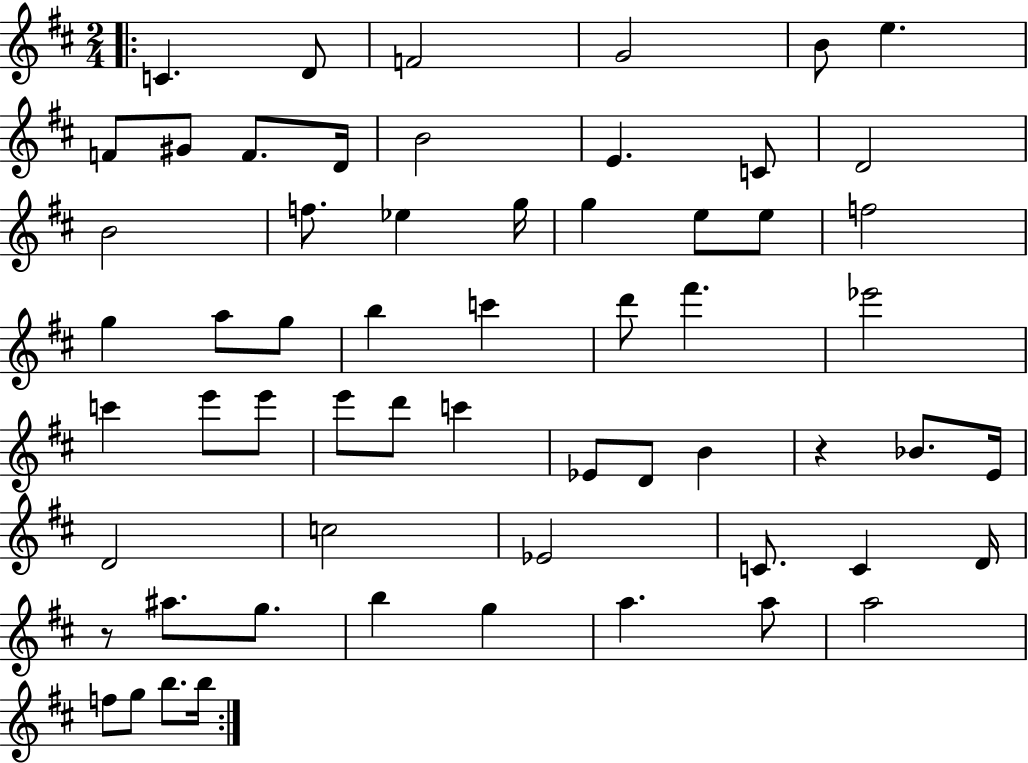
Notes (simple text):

C4/q. D4/e F4/h G4/h B4/e E5/q. F4/e G#4/e F4/e. D4/s B4/h E4/q. C4/e D4/h B4/h F5/e. Eb5/q G5/s G5/q E5/e E5/e F5/h G5/q A5/e G5/e B5/q C6/q D6/e F#6/q. Eb6/h C6/q E6/e E6/e E6/e D6/e C6/q Eb4/e D4/e B4/q R/q Bb4/e. E4/s D4/h C5/h Eb4/h C4/e. C4/q D4/s R/e A#5/e. G5/e. B5/q G5/q A5/q. A5/e A5/h F5/e G5/e B5/e. B5/s